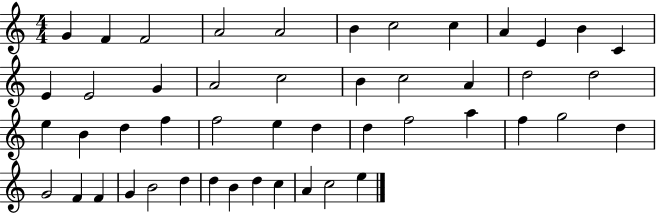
{
  \clef treble
  \numericTimeSignature
  \time 4/4
  \key c \major
  g'4 f'4 f'2 | a'2 a'2 | b'4 c''2 c''4 | a'4 e'4 b'4 c'4 | \break e'4 e'2 g'4 | a'2 c''2 | b'4 c''2 a'4 | d''2 d''2 | \break e''4 b'4 d''4 f''4 | f''2 e''4 d''4 | d''4 f''2 a''4 | f''4 g''2 d''4 | \break g'2 f'4 f'4 | g'4 b'2 d''4 | d''4 b'4 d''4 c''4 | a'4 c''2 e''4 | \break \bar "|."
}